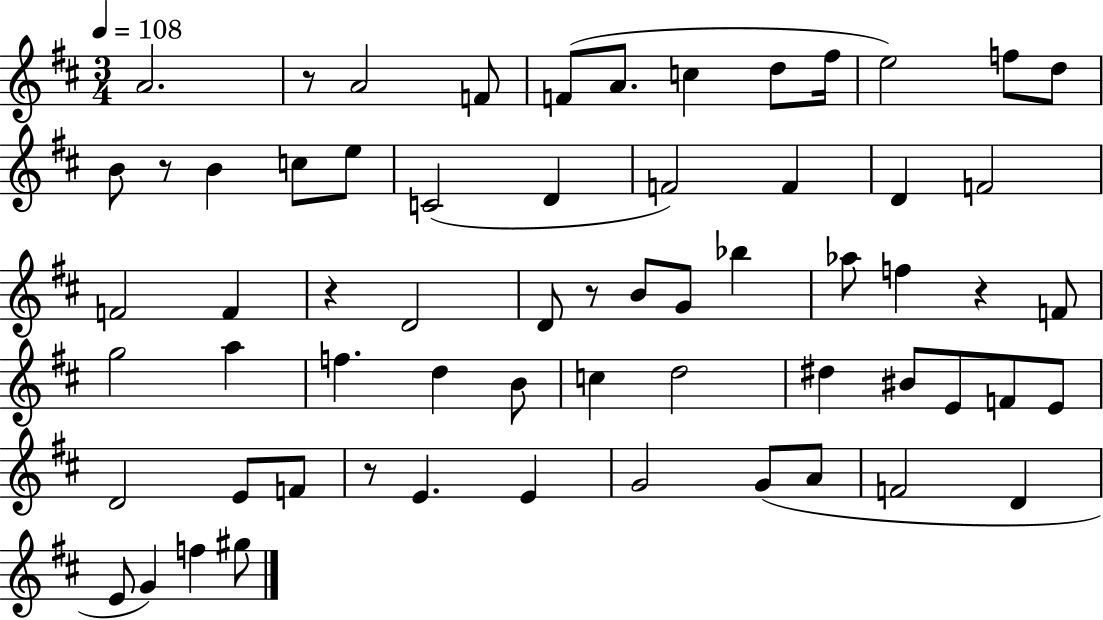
X:1
T:
M:3/4
L:1/8
Q:1/4=108
K:D
A6 | z A4 =F | (=F A3/2 =c2 d ^f/2 | e4) =f d |
B z B2 =c e | (=C4 D2 | =F4) =F2 | D2 =F4 |
=F4 =F2 | z2 D4 | D z B G _b2 | _a =f2 z2 =F |
g4 a2 | =f3 d2 B | =c2 d4 | ^d2 ^B E =F E |
D4 E =F | z E3 E2 | G4 (G A | =F4 D2 |
E G2) =f2 ^g |]